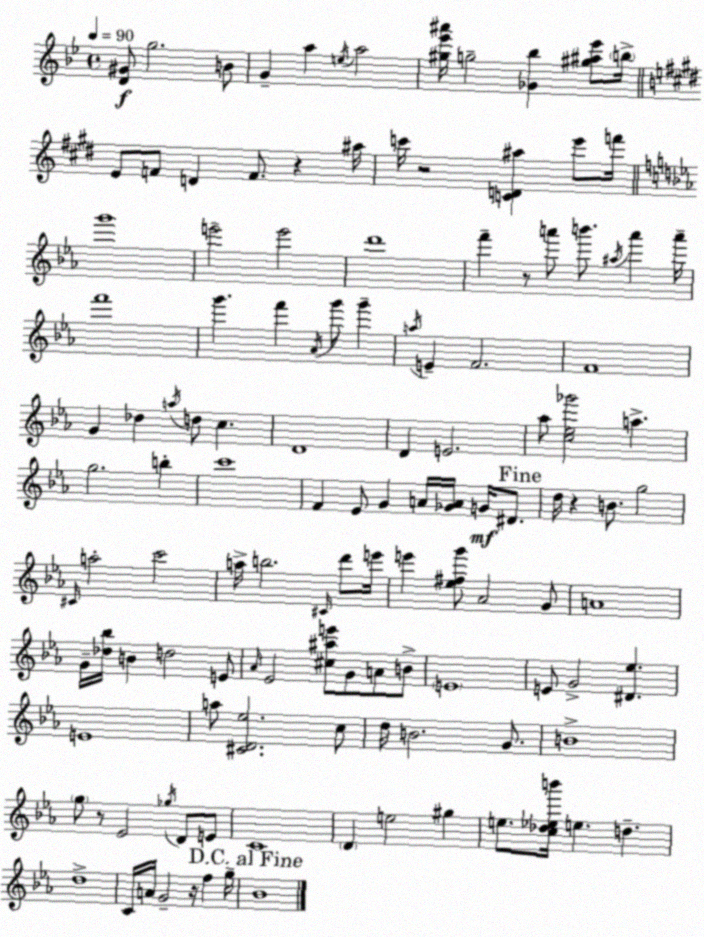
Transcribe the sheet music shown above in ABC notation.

X:1
T:
M:C
L:1/8
Q:1/4=90
K:Gm
!f![D^G] =g6 =B | !tenuto!G2 a2 {/=e/2} a4 | [^ge'^a']/2 !tenuto!=g4 [_Gb]2 [^g^ae'] !accent!=b/2 ||
K:E
E =F =D2 =F3/2 z2 ^a/2 | =c'/2 z4 [=C=D^a]2 e' =f'/2 ||
K:Eb
g'8 | !tenuto!=e'4 =e'4 | d'8 | !tenuto!f'2 z =a' =b'3/2 {/^a/2} =a'2 !tenuto!=a'/2 |
f'8 | g'3 f'2 {/A/2} g' !tenuto!g'2 | {/=a/2} !tenuto!=E2 F6 | F8 |
G2 _d2 {/=a/2} =d c3 | D8 | D2 =E6 | a [ce_g']4 !accent!=a3 |
g6 .=b2 | c'8 | F2 E G2 =A/2 [_G=A]/2 !mf!=G/2 ^D3/2 "^Fine"| d/2 z2 =B3/2 g4 |
{^C/2} .=a4 =c'4 | !accent!=a/2 =b6 {^C/2} d' =e'/2 | =e'2 [_e^fg'] A4 G | =A8 |
!tenuto!G/2 [_db]/2 =B2 =d4 =E | {A/2} E4 [^c^a=e'] G =A !accent!=B | =E8 | =E !accent!G4 [^D_e]3 |
=E8 | =a [^CDe]6 =c | d/2 =B6 G3/2 | !accent!=B8 |
g z E4 {/_g/2} D =E | C8 | D2 =e4 ^g2 | =e3/2 [c_d_e=b']/2 =e3 !tenuto!=d3 |
!accent!d8 | C/2 =A/2 !tenuto!G4 z/2 f2 !tenuto!g/2 | B8 "^D.C. al Fine"|]